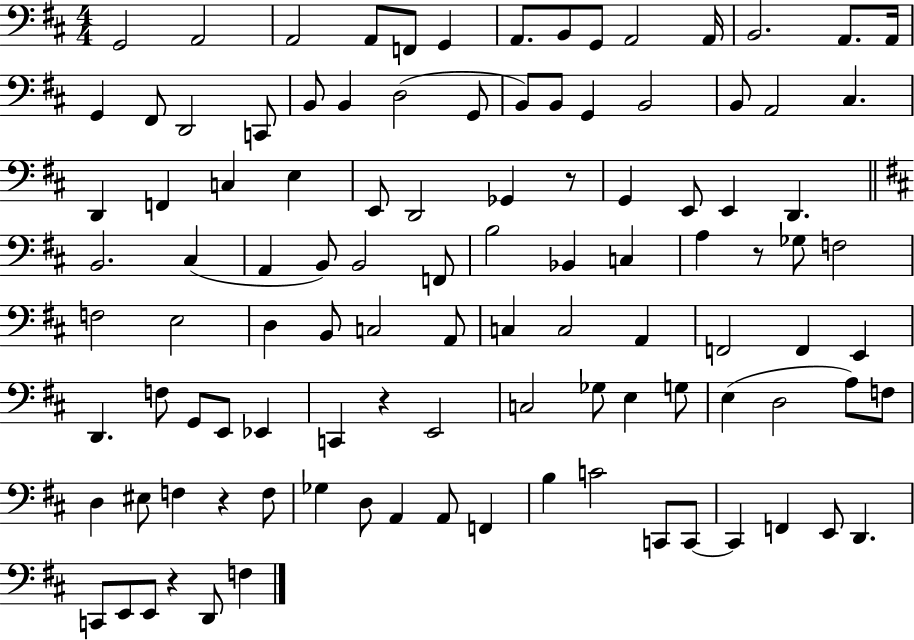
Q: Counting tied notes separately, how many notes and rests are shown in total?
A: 106